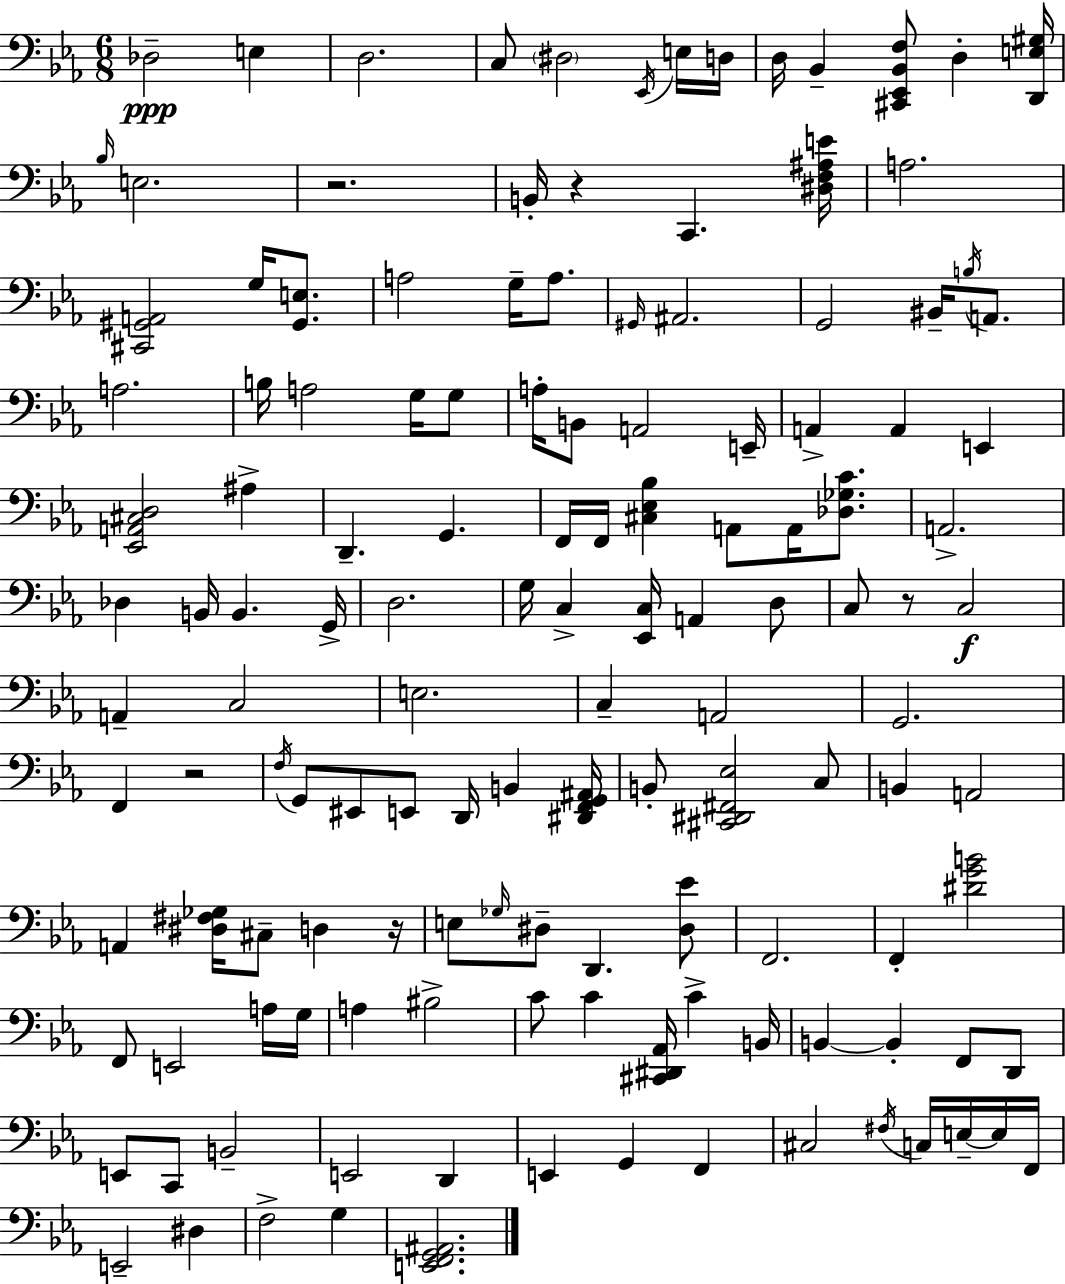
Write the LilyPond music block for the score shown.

{
  \clef bass
  \numericTimeSignature
  \time 6/8
  \key c \minor
  des2--\ppp e4 | d2. | c8 \parenthesize dis2 \acciaccatura { ees,16 } e16 d16 | d16 bes,4-- <cis, ees, bes, f>8 d4-. <d, e gis>16 | \break \grace { bes16 } e2. | r2. | b,16-. r4 c,4. <dis f ais e'>16 | a2. | \break <cis, gis, a,>2 g16 <gis, e>8. | a2 g16-- a8. | \grace { gis,16 } ais,2. | g,2 bis,16-- \acciaccatura { b16 } a,8. | \break a2. | b16 a2 g16 g8 | a16-. b,8 a,2 e,16-- | a,4-> a,4 e,4 | \break <ees, a, cis d>2 ais4-> | d,4.-- g,4. | f,16 f,16 <cis ees bes>4 a,8 a,16 <des ges c'>8. | a,2.-> | \break des4 b,16 b,4. g,16-> | d2. | g16 c4-> <ees, c>16 a,4 d8 | c8 r8 c2\f | \break a,4-- c2 | e2. | c4-- a,2 | g,2. | \break f,4 r2 | \acciaccatura { f16 } g,8 eis,8 e,8 d,16 b,4 <dis, f, g, ais,>16 | b,8-. <cis, dis, fis, ees>2 c8 | b,4 a,2 | \break a,4 <dis fis ges>16 cis8-- d4 r16 | e8 \grace { ges16 } dis8-- d,4. <dis ees'>8 | f,2. | f,4-. <dis' g' b'>2 | \break f,8 e,2 a16 g16 | a4 bis2-> | c'8 c'4 <cis, dis, aes,>16 c'4-> b,16 | b,4~ b,4-. f,8 d,8 | \break e,8 c,8 b,2-- | e,2 d,4 | e,4 g,4 f,4 | cis2 \acciaccatura { fis16 } c16 e16--~ e16 f,16 | \break e,2-- dis4 | f2-> g4 | <e, f, g, ais,>2. | \bar "|."
}